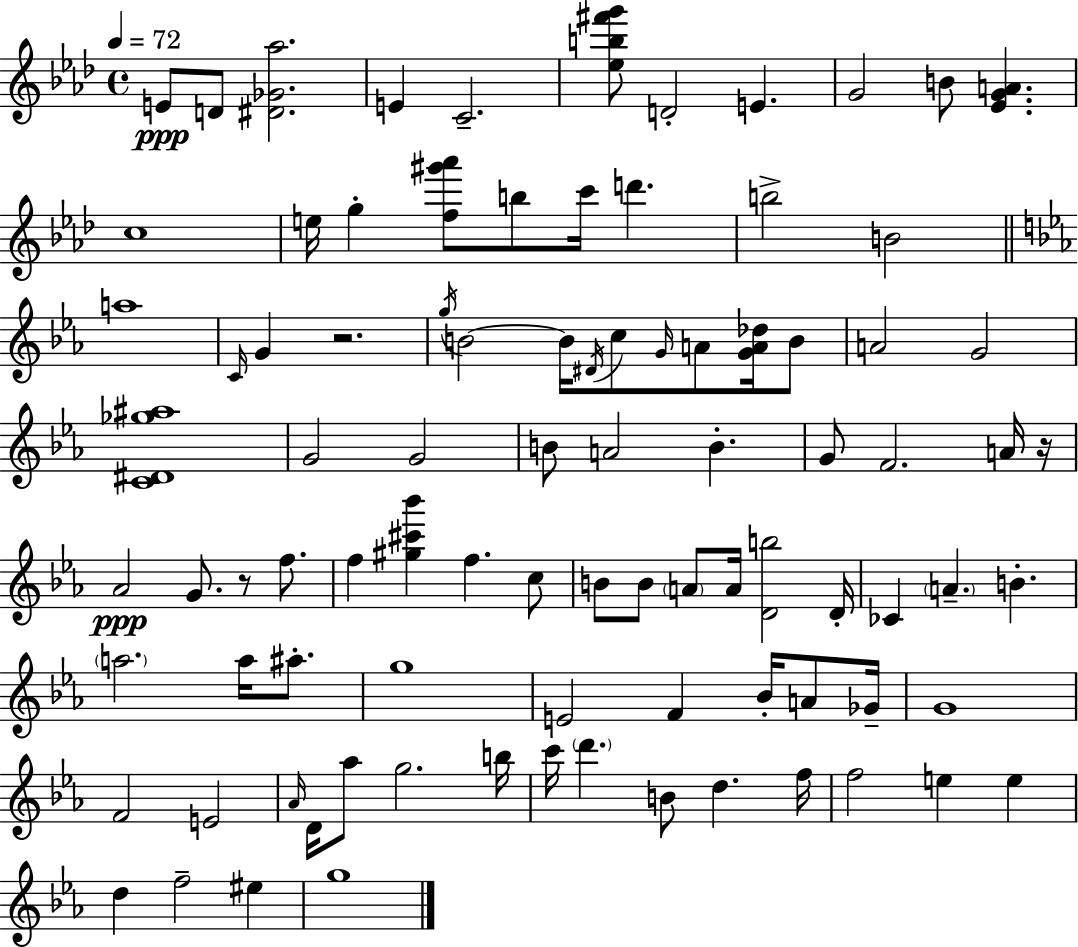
X:1
T:
M:C
L:1/8
Q:1/4=72
K:Fm
!ppp!=E =D [^D_Ga]6 | =E2 !tenuto!C6 | [e=b^f'g'] .=D4 =E3 | G4 =B [EG=A]3 |
c8 | =e/2 .g2 [f^g'a'] =b c'/2 =d'3 | !accent!=b4 =B4 ||
K:Cm
=a8 | {C/2} G2 z6 | {/g/2} =B4- =B/2 {/^D/2} c {G/2} =A [G=A_d]/2 =B | =A4 G4 |
[C^D_g^a]8 | G4 G4 | =B =A4 .=B3 | G F6 =A/2 z/2 |
!ppp!A4 G3/2 z f3/2 | f2 [^g^c'b']2 f3 =c | =B =B =A =A/2 [D=b]4 .D/2 | _C2 !tenuto!=A3 .=B3 |
=a6 =a/2 .^a3/2 | g8 | =E4 F2 .B/2 =A !tenuto!_G/2 | G8 |
F4 =E4 | {A/2} D/2 a g6 =b/2 | c'/2 d'3 =B d3 f/2 | f4 =e2 =e2 |
d2 !tenuto!f4 ^e2 | g8 |]